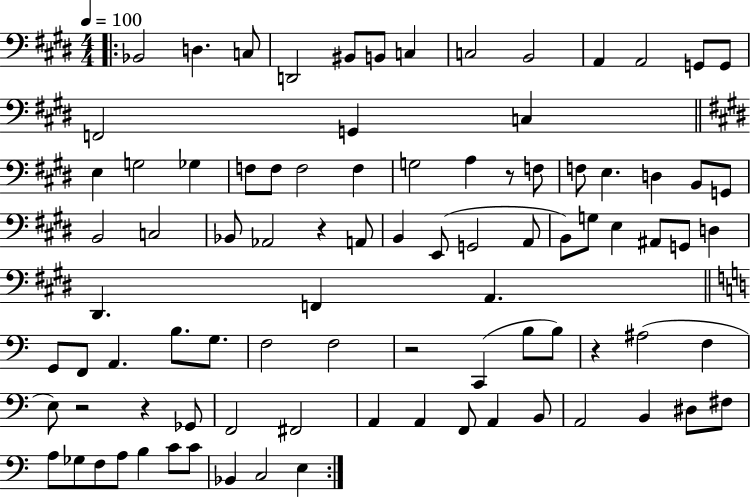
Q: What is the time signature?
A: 4/4